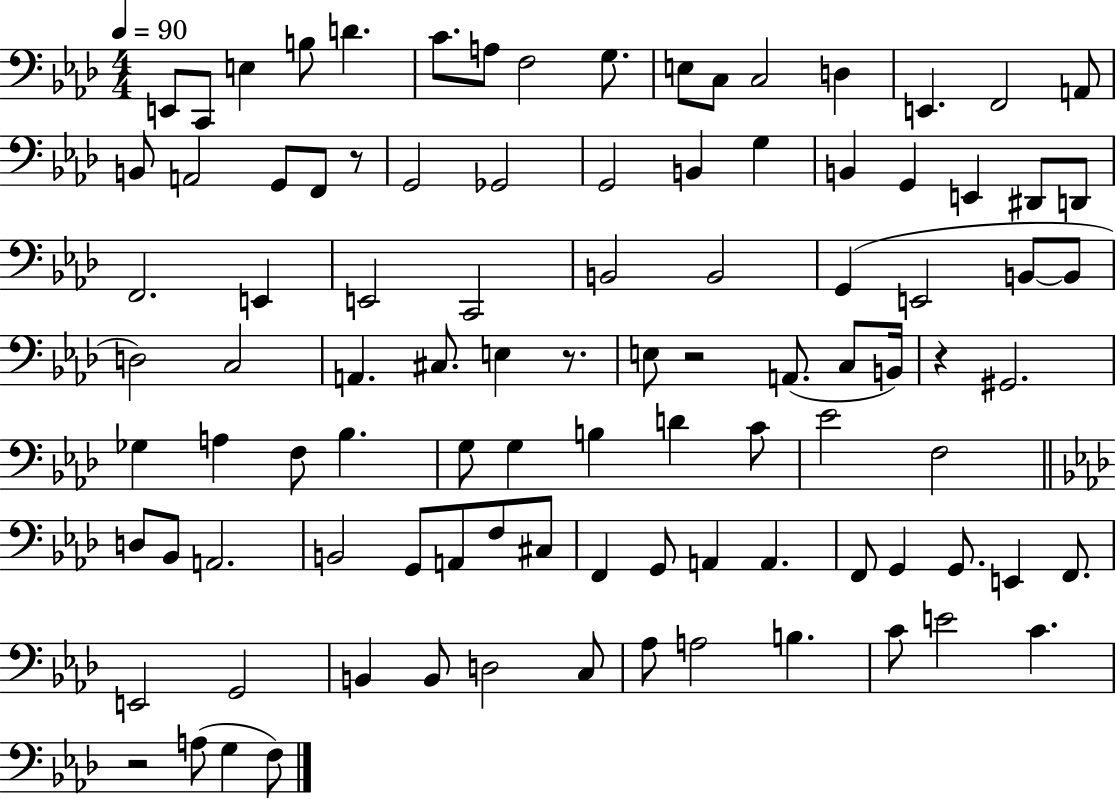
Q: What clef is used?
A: bass